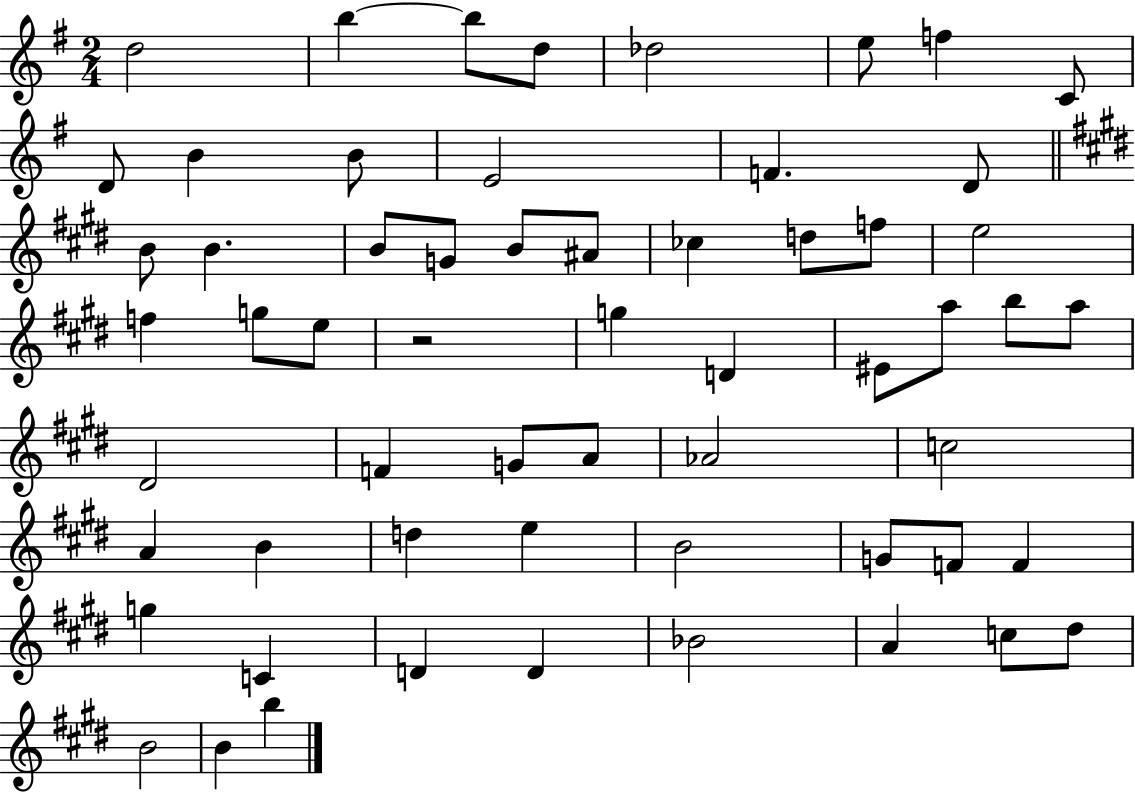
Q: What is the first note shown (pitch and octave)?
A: D5